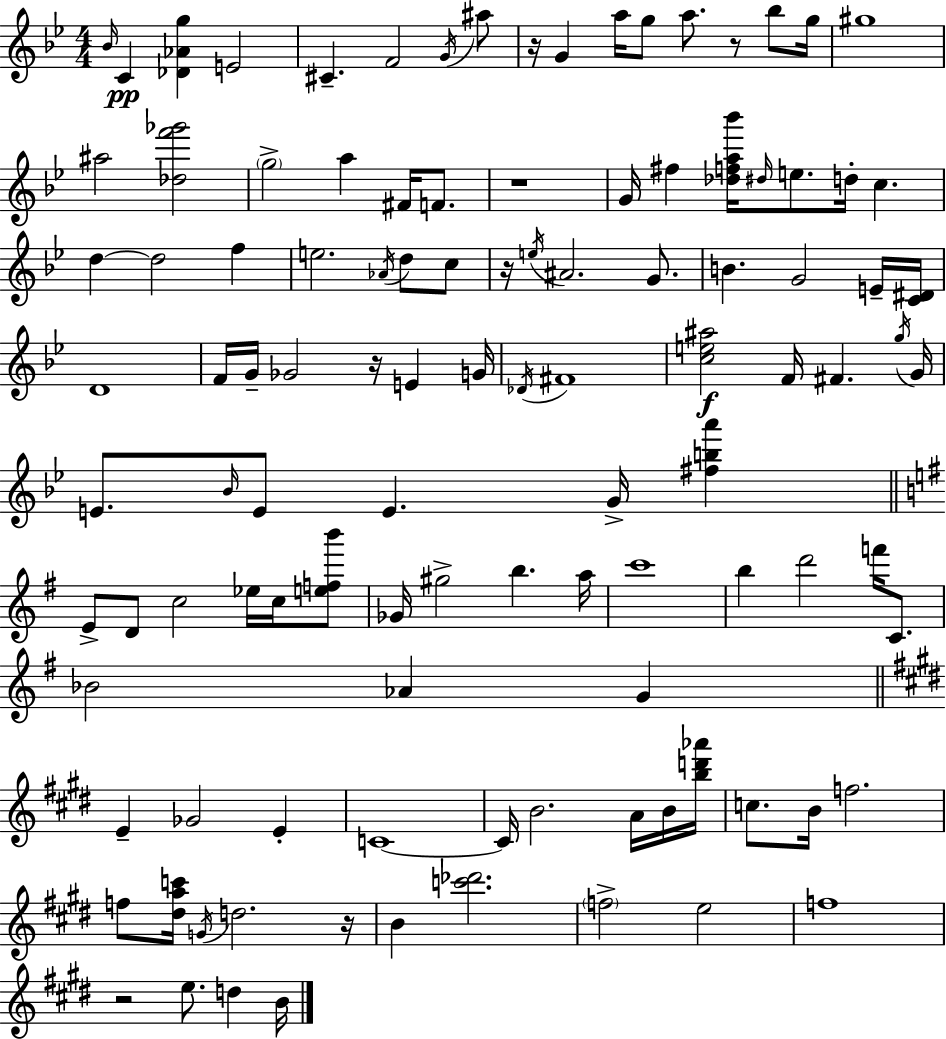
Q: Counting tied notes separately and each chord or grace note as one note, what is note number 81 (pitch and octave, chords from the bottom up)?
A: Gb4